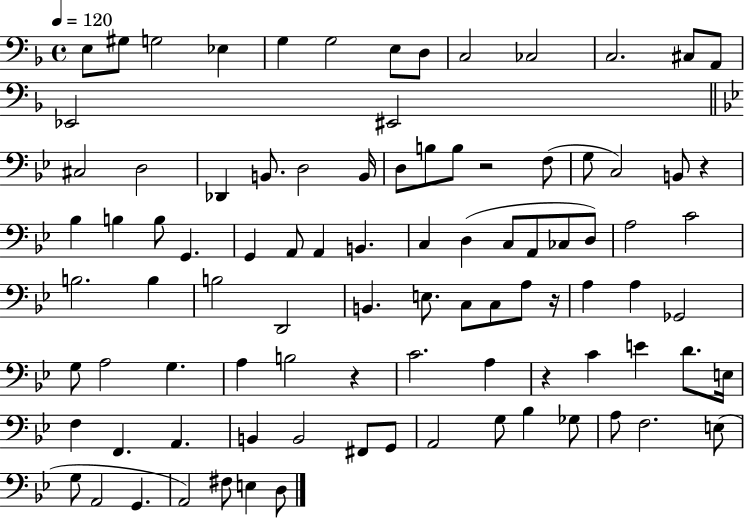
E3/e G#3/e G3/h Eb3/q G3/q G3/h E3/e D3/e C3/h Cb3/h C3/h. C#3/e A2/e Eb2/h E#2/h C#3/h D3/h Db2/q B2/e. D3/h B2/s D3/e B3/e B3/e R/h F3/e G3/e C3/h B2/e R/q Bb3/q B3/q B3/e G2/q. G2/q A2/e A2/q B2/q. C3/q D3/q C3/e A2/e Cb3/e D3/e A3/h C4/h B3/h. B3/q B3/h D2/h B2/q. E3/e. C3/e C3/e A3/e R/s A3/q A3/q Gb2/h G3/e A3/h G3/q. A3/q B3/h R/q C4/h. A3/q R/q C4/q E4/q D4/e. E3/s F3/q F2/q. A2/q. B2/q B2/h F#2/e G2/e A2/h G3/e Bb3/q Gb3/e A3/e F3/h. E3/e G3/e A2/h G2/q. A2/h F#3/e E3/q D3/e